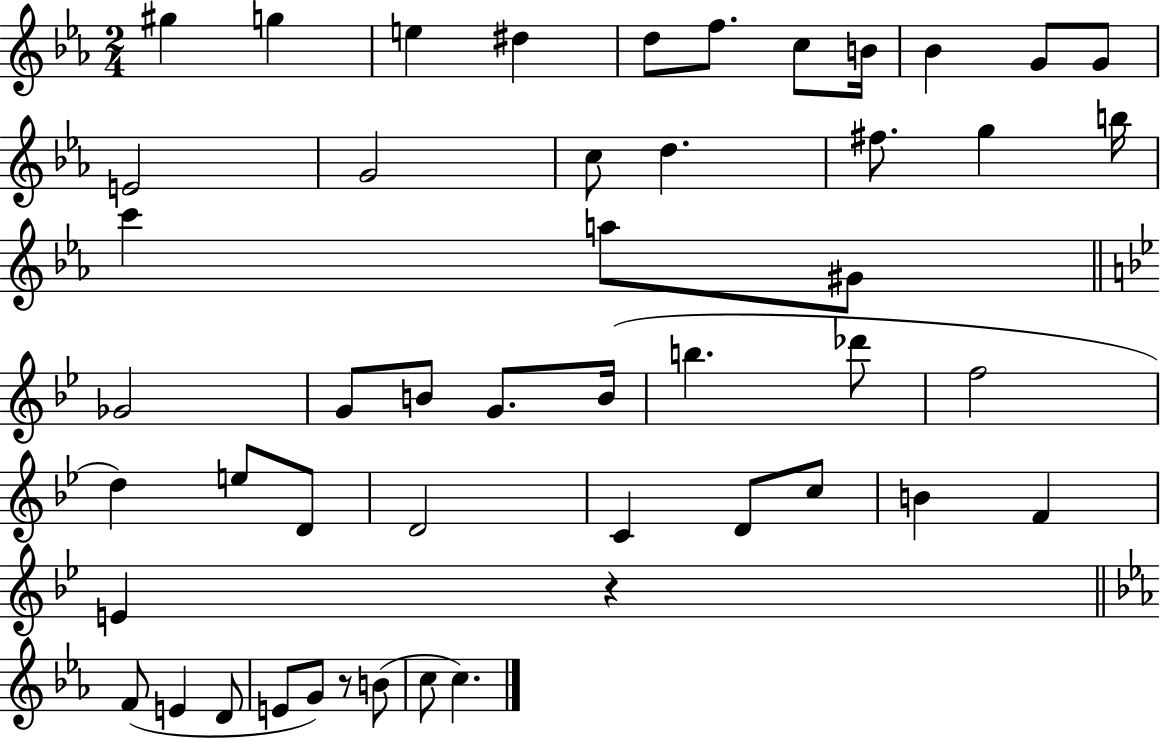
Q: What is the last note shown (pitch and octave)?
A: C5